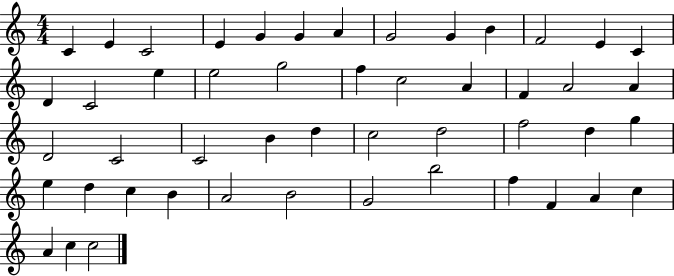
{
  \clef treble
  \numericTimeSignature
  \time 4/4
  \key c \major
  c'4 e'4 c'2 | e'4 g'4 g'4 a'4 | g'2 g'4 b'4 | f'2 e'4 c'4 | \break d'4 c'2 e''4 | e''2 g''2 | f''4 c''2 a'4 | f'4 a'2 a'4 | \break d'2 c'2 | c'2 b'4 d''4 | c''2 d''2 | f''2 d''4 g''4 | \break e''4 d''4 c''4 b'4 | a'2 b'2 | g'2 b''2 | f''4 f'4 a'4 c''4 | \break a'4 c''4 c''2 | \bar "|."
}